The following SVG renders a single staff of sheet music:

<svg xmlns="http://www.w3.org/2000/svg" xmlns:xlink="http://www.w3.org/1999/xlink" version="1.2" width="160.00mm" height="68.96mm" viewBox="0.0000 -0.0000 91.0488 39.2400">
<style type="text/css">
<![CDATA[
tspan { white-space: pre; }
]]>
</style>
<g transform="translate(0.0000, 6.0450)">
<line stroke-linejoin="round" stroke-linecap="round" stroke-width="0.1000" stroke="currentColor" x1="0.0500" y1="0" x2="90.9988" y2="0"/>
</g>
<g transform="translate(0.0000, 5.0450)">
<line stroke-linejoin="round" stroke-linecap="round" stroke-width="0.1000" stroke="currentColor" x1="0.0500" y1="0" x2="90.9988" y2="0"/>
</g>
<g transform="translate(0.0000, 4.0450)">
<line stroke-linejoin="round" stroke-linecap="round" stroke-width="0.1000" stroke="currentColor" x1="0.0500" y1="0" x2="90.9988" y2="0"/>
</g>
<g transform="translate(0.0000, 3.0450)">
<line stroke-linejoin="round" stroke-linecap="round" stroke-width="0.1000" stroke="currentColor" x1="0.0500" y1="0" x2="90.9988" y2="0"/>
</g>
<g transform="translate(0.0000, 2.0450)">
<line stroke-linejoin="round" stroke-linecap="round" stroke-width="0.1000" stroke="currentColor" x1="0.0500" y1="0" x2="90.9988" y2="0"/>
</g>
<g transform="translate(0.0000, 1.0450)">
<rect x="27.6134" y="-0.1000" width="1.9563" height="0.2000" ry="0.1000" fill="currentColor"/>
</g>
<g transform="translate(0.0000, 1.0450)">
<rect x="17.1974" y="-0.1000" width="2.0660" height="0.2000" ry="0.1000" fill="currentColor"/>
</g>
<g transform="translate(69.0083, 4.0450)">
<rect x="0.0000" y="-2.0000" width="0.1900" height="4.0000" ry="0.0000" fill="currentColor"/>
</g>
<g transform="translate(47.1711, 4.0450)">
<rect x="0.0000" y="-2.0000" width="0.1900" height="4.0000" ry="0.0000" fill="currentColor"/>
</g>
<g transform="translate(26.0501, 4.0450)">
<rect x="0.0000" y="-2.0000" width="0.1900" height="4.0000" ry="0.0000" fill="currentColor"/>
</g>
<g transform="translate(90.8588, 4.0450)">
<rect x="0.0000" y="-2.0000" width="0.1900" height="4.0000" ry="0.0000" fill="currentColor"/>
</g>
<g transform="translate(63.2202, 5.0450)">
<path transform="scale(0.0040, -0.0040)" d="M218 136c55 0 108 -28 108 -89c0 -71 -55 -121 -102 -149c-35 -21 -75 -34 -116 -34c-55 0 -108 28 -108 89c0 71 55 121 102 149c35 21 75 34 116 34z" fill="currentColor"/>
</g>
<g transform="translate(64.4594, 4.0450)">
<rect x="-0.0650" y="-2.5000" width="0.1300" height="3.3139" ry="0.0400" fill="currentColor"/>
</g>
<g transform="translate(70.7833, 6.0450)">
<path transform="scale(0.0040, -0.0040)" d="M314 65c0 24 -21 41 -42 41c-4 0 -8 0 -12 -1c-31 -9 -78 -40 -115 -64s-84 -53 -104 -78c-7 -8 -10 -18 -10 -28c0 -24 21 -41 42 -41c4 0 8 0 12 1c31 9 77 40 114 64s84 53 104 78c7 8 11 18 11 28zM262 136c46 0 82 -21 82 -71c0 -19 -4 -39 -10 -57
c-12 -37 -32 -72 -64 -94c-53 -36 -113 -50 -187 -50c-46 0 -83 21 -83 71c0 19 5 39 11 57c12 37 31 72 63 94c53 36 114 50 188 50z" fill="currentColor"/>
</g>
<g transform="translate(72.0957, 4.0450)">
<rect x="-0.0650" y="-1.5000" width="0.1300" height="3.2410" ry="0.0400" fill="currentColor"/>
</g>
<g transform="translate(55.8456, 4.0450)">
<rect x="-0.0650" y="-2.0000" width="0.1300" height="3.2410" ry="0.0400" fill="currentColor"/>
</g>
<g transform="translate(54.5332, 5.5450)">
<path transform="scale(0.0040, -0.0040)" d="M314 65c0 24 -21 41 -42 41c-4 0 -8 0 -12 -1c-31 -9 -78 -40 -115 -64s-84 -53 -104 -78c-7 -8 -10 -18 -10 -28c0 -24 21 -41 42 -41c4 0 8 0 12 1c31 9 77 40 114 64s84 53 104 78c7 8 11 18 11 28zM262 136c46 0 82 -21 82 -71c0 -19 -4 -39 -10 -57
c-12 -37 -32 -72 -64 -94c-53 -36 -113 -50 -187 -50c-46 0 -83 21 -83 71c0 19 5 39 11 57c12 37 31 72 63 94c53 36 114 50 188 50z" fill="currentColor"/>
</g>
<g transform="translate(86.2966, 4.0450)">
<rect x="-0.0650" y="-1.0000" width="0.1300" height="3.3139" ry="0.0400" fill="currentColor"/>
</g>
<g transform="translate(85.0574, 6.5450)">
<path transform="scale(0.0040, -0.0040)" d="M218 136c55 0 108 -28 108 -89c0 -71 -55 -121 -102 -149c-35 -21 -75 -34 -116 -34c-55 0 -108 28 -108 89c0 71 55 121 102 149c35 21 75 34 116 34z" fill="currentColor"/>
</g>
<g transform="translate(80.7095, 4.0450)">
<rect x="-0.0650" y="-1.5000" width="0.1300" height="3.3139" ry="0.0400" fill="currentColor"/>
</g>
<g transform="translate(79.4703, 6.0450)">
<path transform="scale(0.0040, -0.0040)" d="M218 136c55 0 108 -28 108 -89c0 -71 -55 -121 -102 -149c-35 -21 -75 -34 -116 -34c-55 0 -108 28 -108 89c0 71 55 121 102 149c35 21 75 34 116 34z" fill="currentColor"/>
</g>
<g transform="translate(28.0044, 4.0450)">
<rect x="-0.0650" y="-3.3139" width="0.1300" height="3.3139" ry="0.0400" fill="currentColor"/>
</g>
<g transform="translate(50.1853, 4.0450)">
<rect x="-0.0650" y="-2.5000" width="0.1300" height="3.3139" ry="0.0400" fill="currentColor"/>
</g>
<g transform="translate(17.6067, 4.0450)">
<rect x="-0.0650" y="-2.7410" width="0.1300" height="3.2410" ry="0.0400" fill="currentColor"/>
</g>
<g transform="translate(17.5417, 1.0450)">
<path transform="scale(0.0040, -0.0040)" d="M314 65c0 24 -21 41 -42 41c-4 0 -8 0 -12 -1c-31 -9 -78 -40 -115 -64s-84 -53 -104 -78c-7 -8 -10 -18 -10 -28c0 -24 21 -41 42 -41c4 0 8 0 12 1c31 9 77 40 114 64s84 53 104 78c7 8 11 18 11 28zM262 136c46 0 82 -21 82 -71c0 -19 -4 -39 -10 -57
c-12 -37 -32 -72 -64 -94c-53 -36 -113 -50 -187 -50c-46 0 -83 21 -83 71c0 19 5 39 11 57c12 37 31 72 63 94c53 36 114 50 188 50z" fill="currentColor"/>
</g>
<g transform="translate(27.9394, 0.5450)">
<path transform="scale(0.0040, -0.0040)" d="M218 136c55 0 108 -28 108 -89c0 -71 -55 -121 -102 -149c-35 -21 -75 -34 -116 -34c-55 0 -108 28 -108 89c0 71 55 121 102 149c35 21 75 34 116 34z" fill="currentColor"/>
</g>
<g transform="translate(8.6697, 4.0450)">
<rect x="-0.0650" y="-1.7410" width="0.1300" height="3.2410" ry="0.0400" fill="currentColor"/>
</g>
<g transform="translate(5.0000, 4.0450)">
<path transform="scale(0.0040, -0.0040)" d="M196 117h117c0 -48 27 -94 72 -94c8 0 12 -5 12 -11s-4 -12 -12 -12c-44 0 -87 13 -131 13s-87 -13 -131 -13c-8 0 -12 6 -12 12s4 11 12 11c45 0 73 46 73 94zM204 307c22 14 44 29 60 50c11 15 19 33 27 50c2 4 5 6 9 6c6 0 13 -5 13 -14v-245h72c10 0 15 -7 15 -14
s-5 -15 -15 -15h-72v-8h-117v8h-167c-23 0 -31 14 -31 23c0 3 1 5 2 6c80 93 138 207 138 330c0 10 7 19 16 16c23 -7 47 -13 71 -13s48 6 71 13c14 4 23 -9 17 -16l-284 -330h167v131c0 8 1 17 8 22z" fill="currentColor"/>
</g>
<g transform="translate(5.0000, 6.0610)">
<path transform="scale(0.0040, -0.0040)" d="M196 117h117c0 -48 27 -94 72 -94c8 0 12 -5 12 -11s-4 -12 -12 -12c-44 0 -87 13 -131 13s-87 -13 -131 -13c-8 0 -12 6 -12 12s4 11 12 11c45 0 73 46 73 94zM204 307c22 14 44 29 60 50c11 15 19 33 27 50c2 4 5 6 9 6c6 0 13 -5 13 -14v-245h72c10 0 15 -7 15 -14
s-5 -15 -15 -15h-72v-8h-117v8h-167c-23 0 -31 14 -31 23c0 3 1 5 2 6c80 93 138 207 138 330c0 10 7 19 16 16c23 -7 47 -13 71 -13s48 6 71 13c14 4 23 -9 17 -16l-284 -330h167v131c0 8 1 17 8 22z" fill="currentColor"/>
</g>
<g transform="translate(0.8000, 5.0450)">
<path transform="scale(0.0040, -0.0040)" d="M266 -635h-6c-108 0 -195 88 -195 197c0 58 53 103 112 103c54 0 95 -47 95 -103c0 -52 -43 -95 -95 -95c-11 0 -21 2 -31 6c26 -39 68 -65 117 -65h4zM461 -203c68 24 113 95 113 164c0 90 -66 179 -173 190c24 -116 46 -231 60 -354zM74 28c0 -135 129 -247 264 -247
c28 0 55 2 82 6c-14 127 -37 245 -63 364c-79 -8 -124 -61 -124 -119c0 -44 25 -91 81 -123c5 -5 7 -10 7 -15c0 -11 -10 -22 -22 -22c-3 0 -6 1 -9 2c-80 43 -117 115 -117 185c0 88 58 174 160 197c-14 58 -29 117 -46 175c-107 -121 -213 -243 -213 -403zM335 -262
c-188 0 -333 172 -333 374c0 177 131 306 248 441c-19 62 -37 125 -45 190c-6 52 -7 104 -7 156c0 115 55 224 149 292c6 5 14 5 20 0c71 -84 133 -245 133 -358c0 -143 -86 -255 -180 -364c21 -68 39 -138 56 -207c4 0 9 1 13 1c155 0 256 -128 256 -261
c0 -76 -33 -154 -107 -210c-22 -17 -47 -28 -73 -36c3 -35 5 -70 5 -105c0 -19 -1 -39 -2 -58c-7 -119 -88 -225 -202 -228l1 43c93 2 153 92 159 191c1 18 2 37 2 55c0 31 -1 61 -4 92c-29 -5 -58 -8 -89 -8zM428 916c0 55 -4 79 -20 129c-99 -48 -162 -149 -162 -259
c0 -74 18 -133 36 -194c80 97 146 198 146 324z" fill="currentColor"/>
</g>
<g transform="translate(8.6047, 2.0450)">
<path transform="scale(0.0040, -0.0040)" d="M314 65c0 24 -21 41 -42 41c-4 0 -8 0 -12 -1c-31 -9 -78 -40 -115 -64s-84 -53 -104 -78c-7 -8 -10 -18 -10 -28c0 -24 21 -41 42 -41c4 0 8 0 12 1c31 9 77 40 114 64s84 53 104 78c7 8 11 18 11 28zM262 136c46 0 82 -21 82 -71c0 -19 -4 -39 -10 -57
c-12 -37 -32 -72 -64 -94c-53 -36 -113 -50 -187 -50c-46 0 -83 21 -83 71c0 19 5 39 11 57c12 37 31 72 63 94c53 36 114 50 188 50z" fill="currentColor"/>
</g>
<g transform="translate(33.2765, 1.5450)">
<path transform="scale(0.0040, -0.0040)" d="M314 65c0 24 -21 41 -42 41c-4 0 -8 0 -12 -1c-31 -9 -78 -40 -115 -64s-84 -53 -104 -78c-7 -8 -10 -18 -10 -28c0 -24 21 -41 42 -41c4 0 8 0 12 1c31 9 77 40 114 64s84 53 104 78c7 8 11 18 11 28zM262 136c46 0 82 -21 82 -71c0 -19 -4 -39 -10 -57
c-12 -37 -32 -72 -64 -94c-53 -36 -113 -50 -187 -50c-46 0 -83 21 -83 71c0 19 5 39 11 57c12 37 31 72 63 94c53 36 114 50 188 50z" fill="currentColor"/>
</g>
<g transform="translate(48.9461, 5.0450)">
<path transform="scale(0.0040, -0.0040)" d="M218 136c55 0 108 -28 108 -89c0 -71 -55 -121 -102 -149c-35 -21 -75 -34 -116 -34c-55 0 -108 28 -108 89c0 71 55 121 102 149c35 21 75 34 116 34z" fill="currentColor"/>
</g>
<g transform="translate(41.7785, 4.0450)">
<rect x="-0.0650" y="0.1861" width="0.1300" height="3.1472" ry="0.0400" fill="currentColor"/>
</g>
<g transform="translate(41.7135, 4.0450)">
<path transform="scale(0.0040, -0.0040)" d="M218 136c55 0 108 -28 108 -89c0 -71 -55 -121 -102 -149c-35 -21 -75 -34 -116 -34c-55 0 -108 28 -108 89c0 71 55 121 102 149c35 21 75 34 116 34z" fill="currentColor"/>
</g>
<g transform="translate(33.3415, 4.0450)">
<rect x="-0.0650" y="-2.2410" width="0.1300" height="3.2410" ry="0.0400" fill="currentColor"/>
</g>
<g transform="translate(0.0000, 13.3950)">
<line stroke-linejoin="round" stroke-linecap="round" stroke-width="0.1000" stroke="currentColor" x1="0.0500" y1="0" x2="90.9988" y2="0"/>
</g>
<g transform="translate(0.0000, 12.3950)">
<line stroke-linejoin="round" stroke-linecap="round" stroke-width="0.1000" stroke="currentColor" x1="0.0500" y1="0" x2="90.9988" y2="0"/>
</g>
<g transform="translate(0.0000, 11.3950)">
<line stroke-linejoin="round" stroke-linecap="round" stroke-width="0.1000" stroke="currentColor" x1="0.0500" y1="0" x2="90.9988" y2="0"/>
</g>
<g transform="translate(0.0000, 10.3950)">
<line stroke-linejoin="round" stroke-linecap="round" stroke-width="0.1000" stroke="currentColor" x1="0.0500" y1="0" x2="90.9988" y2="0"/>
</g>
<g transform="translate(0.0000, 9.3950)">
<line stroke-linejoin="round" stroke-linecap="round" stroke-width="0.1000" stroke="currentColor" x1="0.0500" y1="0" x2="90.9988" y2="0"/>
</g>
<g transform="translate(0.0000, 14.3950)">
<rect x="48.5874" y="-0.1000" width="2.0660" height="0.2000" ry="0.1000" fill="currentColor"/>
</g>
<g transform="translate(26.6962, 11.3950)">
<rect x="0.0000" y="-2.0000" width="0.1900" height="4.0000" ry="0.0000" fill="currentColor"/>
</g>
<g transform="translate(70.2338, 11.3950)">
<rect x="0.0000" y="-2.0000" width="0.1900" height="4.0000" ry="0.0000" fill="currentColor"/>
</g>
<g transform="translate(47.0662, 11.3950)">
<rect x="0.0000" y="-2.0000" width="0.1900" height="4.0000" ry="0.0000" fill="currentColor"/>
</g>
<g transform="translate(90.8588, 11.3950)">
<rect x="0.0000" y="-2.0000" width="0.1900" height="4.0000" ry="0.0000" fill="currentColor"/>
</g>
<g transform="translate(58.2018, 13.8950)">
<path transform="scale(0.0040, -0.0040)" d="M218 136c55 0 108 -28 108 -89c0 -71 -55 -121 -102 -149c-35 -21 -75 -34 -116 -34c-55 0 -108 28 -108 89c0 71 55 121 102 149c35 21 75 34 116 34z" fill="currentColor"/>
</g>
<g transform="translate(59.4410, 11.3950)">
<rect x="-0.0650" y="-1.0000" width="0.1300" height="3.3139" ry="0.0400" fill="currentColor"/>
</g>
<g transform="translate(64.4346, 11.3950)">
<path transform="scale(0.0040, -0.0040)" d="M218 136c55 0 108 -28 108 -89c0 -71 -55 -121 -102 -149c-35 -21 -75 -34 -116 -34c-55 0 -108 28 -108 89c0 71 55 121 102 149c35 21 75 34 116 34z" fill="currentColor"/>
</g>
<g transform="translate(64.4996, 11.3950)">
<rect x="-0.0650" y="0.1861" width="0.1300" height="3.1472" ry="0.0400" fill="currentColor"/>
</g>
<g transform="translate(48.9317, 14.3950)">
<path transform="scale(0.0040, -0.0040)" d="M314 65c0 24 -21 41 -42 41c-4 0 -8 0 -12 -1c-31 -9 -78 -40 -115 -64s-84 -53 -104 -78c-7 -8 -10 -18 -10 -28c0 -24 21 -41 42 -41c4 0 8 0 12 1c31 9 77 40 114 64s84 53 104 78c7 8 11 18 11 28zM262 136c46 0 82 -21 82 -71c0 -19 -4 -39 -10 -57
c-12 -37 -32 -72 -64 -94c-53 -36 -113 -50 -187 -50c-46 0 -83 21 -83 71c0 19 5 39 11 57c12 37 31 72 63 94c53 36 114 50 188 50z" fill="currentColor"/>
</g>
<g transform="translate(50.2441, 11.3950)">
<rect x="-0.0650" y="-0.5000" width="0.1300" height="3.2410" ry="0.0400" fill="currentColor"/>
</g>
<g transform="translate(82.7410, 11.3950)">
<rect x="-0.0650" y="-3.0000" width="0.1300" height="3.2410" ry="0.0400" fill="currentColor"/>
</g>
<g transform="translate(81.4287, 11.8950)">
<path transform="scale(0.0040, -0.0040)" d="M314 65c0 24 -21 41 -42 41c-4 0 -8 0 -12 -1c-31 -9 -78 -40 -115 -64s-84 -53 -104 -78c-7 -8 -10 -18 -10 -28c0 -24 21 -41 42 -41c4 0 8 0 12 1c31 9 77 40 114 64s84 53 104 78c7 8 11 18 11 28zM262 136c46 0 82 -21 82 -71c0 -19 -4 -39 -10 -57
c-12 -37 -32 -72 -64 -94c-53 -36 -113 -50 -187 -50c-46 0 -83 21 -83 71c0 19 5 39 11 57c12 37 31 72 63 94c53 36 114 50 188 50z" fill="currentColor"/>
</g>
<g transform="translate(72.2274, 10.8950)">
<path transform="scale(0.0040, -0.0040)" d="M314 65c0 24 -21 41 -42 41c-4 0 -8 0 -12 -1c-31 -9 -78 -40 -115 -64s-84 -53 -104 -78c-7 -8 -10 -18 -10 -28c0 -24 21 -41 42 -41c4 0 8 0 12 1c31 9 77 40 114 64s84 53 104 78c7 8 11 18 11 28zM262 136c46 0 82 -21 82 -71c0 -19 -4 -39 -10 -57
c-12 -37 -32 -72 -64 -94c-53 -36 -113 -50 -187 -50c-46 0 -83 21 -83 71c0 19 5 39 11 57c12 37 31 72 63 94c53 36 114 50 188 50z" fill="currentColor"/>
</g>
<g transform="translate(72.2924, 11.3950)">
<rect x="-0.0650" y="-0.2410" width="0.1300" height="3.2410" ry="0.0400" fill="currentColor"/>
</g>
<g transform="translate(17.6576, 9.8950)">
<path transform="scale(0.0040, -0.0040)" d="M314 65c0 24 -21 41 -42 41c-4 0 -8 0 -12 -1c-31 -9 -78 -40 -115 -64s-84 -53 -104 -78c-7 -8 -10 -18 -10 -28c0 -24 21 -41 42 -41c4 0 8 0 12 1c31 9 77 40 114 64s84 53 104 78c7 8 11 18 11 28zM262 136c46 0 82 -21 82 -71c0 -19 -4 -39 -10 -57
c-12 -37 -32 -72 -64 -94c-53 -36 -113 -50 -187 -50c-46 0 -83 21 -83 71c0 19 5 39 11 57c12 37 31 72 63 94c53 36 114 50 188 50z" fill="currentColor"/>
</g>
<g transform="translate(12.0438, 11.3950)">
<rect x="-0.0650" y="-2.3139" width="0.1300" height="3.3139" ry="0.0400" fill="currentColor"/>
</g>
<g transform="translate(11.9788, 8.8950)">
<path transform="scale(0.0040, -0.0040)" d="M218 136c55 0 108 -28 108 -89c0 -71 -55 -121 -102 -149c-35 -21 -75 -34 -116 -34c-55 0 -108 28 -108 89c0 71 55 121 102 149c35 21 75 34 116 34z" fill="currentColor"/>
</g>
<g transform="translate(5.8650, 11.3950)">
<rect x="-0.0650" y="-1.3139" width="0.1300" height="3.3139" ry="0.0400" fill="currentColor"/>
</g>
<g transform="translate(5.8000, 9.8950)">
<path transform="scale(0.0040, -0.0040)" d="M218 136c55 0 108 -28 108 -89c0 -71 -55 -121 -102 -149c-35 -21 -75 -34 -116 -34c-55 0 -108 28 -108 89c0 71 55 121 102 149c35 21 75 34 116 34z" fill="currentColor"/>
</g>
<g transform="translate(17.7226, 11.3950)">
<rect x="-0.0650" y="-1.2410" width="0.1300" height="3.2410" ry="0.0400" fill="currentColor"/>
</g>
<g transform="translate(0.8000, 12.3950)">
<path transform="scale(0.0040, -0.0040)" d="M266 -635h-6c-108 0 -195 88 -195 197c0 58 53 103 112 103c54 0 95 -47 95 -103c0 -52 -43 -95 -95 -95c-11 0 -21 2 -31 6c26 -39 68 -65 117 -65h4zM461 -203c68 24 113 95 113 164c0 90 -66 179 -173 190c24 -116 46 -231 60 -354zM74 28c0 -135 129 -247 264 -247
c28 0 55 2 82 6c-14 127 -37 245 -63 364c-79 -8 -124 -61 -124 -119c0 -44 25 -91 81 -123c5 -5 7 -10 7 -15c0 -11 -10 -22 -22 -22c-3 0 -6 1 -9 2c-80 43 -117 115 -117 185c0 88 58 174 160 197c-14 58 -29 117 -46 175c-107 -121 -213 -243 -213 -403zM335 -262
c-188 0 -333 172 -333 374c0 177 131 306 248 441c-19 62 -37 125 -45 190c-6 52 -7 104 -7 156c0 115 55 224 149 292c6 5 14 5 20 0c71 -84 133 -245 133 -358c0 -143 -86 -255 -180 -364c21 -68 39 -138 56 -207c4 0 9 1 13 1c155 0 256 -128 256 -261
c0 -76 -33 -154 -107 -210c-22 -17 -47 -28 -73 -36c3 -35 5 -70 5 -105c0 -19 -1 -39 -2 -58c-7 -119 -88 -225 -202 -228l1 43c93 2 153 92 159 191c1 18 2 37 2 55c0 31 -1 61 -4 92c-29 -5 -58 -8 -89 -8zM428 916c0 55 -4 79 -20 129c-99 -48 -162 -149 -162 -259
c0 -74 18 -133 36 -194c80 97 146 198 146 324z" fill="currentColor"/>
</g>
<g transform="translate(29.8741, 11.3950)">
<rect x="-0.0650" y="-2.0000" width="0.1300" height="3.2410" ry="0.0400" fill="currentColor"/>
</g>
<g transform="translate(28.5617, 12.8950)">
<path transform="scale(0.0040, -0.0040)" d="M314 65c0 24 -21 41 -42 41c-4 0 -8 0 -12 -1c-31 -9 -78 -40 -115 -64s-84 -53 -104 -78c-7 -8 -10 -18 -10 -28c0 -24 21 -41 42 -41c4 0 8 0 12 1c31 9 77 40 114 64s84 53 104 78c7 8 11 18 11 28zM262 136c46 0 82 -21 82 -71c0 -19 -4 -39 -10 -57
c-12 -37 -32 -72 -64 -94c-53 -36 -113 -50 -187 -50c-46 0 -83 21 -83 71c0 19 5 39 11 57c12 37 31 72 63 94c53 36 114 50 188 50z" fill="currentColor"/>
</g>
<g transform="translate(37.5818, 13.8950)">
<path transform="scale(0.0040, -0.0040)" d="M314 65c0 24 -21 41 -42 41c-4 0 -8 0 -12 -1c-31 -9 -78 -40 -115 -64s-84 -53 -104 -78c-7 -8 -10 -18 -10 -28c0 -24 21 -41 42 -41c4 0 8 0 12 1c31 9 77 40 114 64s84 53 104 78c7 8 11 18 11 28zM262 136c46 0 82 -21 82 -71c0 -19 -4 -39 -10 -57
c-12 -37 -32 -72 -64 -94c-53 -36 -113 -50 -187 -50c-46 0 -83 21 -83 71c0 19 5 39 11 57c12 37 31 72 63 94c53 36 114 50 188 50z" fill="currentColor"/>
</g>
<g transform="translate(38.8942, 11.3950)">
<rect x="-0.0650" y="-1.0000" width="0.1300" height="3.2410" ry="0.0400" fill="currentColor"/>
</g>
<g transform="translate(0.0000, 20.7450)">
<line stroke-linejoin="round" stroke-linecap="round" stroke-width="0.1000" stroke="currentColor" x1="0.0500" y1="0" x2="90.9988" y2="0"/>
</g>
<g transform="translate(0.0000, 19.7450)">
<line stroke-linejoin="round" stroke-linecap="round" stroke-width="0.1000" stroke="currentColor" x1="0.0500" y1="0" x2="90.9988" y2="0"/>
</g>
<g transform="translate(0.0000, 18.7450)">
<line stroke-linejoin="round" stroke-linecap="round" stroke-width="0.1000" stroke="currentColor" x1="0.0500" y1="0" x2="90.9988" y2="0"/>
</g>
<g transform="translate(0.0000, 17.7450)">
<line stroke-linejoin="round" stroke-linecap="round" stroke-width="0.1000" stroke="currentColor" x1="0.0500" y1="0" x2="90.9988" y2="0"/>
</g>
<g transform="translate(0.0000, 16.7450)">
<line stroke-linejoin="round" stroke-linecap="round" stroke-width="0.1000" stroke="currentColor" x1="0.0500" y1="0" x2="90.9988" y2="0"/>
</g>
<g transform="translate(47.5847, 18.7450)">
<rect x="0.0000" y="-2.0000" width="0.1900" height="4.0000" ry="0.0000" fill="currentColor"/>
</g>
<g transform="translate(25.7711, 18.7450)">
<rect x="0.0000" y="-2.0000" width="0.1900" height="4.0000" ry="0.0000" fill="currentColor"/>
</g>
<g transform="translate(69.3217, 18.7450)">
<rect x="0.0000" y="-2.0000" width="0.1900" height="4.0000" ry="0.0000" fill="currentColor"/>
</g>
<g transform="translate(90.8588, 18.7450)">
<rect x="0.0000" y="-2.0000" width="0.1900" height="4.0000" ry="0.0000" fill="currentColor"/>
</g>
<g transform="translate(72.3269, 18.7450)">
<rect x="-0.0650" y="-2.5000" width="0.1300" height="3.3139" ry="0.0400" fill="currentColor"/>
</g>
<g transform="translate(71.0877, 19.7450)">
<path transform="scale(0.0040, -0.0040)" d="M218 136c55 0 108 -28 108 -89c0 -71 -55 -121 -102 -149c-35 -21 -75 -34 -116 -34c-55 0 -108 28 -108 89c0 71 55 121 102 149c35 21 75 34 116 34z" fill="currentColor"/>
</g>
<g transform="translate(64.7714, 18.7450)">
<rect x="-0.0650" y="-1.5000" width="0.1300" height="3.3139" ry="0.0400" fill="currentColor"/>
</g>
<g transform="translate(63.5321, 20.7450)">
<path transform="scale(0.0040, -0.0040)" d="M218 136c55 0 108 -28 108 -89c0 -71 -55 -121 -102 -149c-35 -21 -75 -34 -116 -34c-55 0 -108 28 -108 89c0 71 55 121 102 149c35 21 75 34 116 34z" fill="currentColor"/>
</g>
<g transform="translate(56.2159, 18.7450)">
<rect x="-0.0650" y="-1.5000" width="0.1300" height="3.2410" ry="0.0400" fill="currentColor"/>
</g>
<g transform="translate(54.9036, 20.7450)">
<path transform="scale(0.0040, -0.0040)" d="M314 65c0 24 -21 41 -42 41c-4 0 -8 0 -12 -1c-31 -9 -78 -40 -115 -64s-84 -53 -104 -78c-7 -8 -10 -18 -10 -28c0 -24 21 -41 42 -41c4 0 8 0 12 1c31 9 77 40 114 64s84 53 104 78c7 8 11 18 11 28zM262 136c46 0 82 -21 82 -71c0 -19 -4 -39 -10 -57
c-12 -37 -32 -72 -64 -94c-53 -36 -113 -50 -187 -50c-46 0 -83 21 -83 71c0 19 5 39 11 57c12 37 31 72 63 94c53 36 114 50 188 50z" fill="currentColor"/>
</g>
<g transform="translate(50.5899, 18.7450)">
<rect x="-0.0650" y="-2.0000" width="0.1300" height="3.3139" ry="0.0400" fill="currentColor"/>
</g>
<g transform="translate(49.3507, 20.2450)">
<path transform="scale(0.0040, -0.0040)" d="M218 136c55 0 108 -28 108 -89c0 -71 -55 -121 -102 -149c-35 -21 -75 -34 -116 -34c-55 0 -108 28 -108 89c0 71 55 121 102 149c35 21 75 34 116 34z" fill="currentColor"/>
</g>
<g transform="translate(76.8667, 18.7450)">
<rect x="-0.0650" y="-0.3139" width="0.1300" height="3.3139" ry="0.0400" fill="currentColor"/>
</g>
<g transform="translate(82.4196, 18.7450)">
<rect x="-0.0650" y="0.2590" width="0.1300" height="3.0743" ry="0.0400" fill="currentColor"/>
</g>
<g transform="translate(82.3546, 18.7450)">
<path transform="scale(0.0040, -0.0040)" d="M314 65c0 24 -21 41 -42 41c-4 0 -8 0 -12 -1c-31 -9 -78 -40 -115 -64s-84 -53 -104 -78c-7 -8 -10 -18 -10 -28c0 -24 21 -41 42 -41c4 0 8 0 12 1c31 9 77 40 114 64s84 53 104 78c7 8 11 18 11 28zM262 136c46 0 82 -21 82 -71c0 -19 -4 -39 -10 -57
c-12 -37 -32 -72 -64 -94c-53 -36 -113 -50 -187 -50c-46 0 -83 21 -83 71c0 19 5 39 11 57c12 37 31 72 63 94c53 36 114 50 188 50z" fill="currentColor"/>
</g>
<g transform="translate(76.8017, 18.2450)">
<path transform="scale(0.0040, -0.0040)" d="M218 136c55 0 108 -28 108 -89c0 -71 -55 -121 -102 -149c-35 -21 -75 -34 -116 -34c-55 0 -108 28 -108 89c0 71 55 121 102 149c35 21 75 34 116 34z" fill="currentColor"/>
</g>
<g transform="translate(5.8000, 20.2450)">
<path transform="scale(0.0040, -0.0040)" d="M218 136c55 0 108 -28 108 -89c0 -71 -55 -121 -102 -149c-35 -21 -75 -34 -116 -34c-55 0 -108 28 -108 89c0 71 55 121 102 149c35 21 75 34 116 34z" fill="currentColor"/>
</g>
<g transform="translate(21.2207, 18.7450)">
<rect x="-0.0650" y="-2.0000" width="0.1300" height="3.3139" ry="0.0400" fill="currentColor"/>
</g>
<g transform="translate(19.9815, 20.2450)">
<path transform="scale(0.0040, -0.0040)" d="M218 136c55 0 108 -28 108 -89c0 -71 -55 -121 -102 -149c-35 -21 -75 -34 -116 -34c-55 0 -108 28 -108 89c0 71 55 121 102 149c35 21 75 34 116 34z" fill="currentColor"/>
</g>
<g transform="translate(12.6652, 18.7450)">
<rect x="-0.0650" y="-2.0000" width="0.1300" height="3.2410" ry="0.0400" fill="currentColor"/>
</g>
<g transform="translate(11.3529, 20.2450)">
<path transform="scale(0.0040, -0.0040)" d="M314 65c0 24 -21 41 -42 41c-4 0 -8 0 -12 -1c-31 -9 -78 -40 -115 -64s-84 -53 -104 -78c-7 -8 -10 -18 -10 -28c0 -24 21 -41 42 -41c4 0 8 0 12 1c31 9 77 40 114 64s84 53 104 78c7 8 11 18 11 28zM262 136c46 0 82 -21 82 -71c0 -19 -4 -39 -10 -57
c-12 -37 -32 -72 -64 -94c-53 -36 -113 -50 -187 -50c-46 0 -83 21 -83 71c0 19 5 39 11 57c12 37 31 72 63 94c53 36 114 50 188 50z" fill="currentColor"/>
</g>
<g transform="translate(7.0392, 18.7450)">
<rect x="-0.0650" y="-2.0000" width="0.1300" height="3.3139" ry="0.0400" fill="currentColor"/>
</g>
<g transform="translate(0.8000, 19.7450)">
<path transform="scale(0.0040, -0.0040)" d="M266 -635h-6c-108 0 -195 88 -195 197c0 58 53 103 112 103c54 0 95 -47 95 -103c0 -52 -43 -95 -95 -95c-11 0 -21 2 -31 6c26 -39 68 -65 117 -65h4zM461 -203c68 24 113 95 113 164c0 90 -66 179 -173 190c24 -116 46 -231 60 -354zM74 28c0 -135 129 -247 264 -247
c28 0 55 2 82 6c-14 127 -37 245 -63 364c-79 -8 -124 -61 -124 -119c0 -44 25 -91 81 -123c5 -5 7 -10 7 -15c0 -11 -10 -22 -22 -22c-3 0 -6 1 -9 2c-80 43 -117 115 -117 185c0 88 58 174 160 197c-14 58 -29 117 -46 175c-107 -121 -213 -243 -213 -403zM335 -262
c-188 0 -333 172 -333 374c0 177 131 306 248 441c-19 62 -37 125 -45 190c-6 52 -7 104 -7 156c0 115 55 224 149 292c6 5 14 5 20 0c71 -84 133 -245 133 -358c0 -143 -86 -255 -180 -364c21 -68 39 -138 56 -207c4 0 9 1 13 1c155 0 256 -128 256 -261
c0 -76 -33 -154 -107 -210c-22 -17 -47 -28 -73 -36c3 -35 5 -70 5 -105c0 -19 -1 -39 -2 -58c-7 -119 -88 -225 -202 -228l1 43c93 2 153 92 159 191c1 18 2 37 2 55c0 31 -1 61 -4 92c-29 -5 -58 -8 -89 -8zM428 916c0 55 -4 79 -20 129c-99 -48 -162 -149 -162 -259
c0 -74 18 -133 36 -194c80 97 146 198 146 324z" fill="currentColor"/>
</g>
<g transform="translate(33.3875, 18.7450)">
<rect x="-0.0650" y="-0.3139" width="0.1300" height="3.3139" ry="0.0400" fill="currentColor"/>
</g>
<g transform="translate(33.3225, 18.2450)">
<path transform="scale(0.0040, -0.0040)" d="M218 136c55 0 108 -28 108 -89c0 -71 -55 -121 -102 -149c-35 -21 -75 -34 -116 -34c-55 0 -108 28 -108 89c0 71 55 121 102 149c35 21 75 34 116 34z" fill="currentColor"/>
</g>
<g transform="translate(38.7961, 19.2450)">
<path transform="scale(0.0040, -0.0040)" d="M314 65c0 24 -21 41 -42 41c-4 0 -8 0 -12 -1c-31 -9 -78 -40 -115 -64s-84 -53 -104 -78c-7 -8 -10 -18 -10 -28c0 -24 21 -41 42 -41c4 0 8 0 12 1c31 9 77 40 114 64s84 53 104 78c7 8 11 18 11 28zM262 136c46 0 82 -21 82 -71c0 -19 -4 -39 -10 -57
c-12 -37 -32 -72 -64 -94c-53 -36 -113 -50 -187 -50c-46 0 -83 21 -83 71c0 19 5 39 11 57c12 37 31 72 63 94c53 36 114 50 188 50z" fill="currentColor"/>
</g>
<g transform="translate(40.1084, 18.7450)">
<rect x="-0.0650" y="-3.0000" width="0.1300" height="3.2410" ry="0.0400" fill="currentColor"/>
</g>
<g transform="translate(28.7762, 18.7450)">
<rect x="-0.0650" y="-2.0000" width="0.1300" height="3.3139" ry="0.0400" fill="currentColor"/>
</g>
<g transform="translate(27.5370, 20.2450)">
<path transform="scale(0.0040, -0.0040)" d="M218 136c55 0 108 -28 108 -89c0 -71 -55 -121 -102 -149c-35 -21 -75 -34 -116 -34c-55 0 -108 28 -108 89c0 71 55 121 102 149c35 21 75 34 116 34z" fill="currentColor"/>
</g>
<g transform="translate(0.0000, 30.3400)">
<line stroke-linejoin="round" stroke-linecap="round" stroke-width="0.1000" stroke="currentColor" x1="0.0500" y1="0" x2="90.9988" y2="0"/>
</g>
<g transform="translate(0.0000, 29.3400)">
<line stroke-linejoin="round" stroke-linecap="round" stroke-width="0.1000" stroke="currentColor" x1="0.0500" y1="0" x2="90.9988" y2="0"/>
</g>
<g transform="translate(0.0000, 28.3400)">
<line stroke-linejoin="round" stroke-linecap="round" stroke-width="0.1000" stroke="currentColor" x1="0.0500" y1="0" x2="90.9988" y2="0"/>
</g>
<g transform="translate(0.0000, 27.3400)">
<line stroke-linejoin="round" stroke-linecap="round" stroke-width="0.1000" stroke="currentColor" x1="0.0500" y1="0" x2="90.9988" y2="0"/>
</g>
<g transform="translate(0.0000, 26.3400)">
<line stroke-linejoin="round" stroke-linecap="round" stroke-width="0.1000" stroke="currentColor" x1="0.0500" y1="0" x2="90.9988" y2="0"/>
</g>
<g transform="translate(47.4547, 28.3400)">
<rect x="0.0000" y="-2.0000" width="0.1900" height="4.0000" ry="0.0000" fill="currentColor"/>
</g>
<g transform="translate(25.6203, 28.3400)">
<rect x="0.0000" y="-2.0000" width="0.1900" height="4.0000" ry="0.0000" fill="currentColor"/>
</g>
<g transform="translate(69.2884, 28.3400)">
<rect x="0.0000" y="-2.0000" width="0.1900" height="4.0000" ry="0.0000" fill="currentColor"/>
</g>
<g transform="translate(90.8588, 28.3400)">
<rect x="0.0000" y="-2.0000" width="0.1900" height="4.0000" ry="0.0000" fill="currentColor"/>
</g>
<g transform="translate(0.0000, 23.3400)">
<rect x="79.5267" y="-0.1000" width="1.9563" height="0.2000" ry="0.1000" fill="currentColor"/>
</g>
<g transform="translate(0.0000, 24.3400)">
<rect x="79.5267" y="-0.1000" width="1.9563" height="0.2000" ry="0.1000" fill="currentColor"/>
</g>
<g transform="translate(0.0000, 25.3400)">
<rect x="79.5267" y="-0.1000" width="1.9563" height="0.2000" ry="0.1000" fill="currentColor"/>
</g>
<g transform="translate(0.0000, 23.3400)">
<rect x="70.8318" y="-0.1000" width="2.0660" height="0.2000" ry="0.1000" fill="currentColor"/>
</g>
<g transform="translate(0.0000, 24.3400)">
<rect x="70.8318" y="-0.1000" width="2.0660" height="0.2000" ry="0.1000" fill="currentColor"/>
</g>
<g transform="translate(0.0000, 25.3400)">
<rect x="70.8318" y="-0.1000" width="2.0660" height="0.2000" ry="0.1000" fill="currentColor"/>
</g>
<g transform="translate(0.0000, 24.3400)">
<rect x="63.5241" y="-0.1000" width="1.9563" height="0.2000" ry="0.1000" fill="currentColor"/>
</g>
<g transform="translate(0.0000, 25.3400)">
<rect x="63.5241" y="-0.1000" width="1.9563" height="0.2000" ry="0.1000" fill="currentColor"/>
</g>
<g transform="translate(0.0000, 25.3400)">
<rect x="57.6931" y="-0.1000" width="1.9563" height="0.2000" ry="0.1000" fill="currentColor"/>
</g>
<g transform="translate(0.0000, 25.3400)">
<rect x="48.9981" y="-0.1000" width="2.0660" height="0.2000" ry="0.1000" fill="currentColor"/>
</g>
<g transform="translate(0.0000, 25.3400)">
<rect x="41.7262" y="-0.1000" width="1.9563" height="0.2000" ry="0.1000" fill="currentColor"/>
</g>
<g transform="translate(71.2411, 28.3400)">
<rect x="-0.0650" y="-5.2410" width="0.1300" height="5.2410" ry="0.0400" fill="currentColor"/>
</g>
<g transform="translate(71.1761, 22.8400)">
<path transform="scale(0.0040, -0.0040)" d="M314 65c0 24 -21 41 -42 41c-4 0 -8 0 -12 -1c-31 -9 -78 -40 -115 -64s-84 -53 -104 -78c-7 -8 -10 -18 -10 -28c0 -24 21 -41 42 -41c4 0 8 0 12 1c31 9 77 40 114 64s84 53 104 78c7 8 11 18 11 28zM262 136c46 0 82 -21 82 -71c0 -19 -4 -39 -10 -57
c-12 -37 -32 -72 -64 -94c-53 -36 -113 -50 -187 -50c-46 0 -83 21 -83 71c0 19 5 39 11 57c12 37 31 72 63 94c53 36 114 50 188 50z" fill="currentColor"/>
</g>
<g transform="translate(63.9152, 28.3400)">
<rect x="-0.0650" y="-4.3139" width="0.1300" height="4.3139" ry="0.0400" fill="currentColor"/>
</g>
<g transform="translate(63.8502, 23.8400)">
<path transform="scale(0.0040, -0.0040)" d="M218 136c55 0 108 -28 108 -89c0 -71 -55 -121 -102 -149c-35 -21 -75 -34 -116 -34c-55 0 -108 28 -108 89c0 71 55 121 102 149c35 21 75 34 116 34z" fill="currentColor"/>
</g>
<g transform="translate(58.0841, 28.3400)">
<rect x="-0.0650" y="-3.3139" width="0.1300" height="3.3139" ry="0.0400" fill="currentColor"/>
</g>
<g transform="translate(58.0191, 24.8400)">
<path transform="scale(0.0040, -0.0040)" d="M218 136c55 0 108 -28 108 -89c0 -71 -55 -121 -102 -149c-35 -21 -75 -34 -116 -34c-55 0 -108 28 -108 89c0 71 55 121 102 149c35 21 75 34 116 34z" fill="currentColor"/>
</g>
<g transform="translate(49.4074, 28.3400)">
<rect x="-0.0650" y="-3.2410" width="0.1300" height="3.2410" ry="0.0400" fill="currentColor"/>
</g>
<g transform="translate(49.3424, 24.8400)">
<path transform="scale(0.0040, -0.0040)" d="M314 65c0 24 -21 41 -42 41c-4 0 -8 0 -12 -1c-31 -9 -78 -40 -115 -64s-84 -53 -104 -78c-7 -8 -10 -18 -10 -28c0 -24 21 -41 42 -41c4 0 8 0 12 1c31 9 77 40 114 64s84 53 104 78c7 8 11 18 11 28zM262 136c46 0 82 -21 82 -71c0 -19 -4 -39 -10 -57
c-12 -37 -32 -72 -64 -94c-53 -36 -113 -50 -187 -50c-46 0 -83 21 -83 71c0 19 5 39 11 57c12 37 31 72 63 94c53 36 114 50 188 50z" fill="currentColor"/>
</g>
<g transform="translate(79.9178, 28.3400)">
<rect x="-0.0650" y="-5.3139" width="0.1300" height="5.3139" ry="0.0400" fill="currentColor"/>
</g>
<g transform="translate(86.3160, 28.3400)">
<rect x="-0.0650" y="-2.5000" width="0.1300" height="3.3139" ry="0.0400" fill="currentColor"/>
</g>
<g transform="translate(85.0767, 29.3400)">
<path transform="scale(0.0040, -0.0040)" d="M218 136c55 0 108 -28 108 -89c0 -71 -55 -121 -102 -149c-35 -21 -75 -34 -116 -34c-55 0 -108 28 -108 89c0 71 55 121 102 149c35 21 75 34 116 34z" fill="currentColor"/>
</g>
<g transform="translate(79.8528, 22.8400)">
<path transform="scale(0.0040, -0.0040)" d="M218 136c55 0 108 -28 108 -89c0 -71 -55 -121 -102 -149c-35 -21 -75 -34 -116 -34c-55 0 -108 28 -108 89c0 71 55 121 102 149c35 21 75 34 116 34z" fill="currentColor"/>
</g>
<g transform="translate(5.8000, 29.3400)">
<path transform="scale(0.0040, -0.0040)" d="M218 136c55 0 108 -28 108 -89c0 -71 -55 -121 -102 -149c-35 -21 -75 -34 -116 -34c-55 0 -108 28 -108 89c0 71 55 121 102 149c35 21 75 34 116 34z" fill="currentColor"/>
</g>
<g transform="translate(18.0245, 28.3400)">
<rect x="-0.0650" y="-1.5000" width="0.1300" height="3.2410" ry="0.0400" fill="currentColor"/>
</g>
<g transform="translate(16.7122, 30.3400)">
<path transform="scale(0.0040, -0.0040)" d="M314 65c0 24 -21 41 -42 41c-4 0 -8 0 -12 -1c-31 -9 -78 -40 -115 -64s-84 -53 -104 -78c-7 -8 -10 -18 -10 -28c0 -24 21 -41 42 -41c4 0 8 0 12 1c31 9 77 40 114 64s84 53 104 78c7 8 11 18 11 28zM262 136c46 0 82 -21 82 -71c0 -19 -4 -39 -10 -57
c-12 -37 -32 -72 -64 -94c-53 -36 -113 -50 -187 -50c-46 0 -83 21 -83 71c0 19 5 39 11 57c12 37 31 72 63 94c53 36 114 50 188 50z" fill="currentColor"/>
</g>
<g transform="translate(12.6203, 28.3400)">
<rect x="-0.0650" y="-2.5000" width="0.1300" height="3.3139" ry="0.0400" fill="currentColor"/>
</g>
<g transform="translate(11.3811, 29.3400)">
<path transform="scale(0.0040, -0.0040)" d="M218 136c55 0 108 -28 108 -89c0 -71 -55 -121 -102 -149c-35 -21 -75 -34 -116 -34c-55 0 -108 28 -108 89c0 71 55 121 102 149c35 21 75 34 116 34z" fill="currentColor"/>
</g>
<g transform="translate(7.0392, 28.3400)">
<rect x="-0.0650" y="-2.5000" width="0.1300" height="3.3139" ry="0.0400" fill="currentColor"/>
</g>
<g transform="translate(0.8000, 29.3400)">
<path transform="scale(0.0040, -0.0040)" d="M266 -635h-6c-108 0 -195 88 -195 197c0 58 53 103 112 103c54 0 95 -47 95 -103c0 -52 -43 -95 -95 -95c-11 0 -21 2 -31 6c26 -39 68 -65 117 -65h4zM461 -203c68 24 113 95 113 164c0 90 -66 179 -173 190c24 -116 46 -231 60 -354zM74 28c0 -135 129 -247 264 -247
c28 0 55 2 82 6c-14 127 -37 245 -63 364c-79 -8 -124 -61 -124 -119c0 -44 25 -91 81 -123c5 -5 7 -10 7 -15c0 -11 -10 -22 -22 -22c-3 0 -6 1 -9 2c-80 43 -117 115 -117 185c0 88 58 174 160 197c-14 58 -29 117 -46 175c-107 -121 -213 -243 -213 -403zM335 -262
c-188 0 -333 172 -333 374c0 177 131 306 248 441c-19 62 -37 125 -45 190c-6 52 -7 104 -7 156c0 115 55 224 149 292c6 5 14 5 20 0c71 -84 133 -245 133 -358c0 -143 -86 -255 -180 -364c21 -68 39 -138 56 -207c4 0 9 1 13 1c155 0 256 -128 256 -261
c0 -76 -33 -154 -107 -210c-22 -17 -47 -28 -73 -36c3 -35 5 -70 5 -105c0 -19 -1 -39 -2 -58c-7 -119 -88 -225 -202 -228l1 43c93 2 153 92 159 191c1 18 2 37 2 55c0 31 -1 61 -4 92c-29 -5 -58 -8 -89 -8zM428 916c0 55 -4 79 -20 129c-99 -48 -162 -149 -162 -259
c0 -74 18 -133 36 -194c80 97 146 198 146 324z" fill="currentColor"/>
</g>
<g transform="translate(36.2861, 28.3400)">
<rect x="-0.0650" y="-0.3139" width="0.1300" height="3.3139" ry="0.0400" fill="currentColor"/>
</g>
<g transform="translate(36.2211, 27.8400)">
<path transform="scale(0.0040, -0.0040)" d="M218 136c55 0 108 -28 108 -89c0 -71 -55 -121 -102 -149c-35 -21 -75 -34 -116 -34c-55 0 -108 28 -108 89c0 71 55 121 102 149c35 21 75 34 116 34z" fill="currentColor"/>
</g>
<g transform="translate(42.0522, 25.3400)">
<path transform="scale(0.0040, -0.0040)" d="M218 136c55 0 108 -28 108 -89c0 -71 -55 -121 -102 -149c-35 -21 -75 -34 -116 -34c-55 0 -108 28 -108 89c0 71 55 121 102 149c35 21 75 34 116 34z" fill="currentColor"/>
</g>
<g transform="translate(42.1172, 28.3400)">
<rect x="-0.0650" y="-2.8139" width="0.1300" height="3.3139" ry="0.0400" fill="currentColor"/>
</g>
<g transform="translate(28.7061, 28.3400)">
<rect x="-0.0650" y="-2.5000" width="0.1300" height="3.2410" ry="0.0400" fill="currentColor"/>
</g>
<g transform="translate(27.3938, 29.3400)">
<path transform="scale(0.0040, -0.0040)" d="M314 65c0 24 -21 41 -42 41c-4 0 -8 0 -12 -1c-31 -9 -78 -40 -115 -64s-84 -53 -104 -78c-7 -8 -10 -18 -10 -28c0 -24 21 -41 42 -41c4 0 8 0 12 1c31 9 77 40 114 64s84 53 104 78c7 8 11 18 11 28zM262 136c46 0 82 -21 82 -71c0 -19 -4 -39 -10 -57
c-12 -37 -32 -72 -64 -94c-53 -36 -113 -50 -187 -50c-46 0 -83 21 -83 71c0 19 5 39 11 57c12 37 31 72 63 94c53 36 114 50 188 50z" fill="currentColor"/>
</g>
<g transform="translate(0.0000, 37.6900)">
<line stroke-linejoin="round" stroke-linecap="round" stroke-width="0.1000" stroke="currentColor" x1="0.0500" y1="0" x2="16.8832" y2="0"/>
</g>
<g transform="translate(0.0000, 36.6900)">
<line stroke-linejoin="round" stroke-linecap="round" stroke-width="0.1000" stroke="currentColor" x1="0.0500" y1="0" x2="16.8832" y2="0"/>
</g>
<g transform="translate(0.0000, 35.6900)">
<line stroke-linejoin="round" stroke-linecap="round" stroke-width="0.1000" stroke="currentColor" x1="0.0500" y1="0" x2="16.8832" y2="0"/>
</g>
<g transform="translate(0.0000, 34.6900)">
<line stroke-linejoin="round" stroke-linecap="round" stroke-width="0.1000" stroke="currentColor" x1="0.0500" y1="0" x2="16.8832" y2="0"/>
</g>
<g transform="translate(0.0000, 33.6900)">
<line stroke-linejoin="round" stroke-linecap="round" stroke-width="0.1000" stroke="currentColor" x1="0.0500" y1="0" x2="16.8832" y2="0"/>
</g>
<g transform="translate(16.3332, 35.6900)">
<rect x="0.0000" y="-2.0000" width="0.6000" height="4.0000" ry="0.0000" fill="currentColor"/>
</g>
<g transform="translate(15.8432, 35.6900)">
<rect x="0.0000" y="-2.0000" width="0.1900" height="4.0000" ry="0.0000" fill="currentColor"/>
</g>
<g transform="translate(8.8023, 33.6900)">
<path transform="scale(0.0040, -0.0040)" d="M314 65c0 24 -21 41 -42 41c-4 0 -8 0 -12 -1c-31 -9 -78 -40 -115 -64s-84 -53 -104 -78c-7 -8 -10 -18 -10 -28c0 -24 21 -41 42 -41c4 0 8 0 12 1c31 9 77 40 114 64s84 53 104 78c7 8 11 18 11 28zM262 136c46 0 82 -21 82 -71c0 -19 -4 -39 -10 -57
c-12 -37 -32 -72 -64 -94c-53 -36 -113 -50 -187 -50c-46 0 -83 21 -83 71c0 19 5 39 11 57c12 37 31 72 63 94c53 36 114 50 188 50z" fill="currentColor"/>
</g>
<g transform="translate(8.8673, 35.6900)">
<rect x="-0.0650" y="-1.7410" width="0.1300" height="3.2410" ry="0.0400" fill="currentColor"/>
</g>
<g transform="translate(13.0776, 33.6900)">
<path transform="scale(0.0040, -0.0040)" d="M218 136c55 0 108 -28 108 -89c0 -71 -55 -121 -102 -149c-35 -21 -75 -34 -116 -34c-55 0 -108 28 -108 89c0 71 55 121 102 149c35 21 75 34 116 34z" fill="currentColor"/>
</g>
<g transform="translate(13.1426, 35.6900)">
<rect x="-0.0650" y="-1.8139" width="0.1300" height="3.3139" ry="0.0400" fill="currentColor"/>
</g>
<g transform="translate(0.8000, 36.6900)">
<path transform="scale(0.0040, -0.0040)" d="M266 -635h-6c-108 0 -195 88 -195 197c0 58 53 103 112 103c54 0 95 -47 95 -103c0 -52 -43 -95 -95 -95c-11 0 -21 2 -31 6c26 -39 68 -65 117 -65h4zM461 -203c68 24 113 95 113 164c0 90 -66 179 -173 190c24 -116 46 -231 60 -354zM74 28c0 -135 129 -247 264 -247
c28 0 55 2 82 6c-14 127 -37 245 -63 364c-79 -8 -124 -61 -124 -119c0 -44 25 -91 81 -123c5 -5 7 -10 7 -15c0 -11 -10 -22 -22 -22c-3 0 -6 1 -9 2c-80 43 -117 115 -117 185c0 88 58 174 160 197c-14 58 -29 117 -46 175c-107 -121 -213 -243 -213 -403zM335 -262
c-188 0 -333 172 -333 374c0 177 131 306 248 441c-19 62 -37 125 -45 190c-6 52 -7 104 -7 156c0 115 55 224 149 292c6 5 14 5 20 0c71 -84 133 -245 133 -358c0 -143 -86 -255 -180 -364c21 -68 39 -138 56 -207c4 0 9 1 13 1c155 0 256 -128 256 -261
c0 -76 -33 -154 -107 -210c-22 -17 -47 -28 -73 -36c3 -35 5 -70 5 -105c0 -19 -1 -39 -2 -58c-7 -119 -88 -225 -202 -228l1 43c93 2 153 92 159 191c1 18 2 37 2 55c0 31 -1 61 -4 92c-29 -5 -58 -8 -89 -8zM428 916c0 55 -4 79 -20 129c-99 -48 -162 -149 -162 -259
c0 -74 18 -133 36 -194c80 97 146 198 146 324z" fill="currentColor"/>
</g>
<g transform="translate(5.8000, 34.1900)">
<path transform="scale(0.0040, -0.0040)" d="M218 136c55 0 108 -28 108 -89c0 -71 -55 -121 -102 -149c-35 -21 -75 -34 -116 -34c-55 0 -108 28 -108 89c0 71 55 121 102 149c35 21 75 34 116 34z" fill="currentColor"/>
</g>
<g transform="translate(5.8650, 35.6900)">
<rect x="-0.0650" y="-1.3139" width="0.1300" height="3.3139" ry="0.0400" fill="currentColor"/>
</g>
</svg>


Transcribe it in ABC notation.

X:1
T:
M:4/4
L:1/8
K:C
f4 a4 | b2 g4 B2 | G2 F4 G2 | E4 E2 D2 |
e2 g2 e4 | F4 D4 | C4 D2 B2 | c4 A4 |
F2 F4 F2 | F2 c2 A4 | F2 E4 E2 | G2 c2 B4 |
G2 G2 E4 | G4 c2 a2 | b4 b2 d'2 | f'4 f'2 G2 |
e2 f4 f2 |]